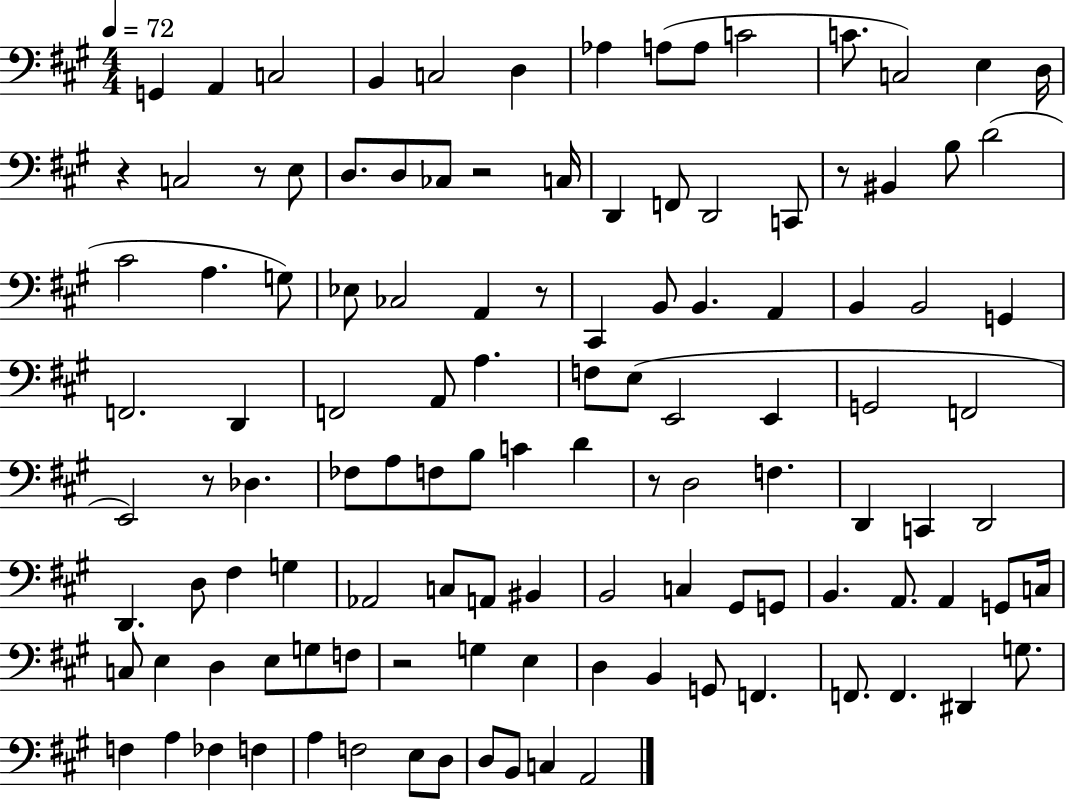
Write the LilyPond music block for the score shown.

{
  \clef bass
  \numericTimeSignature
  \time 4/4
  \key a \major
  \tempo 4 = 72
  g,4 a,4 c2 | b,4 c2 d4 | aes4 a8( a8 c'2 | c'8. c2) e4 d16 | \break r4 c2 r8 e8 | d8. d8 ces8 r2 c16 | d,4 f,8 d,2 c,8 | r8 bis,4 b8 d'2( | \break cis'2 a4. g8) | ees8 ces2 a,4 r8 | cis,4 b,8 b,4. a,4 | b,4 b,2 g,4 | \break f,2. d,4 | f,2 a,8 a4. | f8 e8( e,2 e,4 | g,2 f,2 | \break e,2) r8 des4. | fes8 a8 f8 b8 c'4 d'4 | r8 d2 f4. | d,4 c,4 d,2 | \break d,4. d8 fis4 g4 | aes,2 c8 a,8 bis,4 | b,2 c4 gis,8 g,8 | b,4. a,8. a,4 g,8 c16 | \break c8 e4 d4 e8 g8 f8 | r2 g4 e4 | d4 b,4 g,8 f,4. | f,8. f,4. dis,4 g8. | \break f4 a4 fes4 f4 | a4 f2 e8 d8 | d8 b,8 c4 a,2 | \bar "|."
}